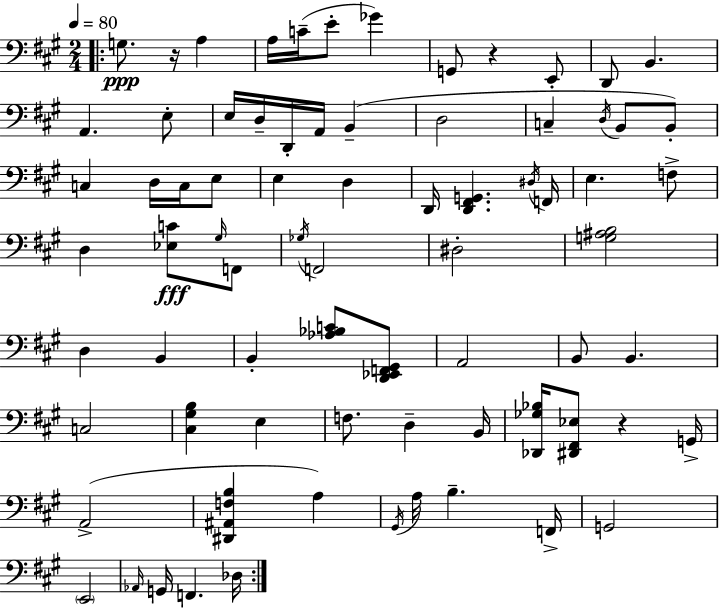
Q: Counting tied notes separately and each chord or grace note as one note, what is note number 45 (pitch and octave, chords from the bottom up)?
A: B2